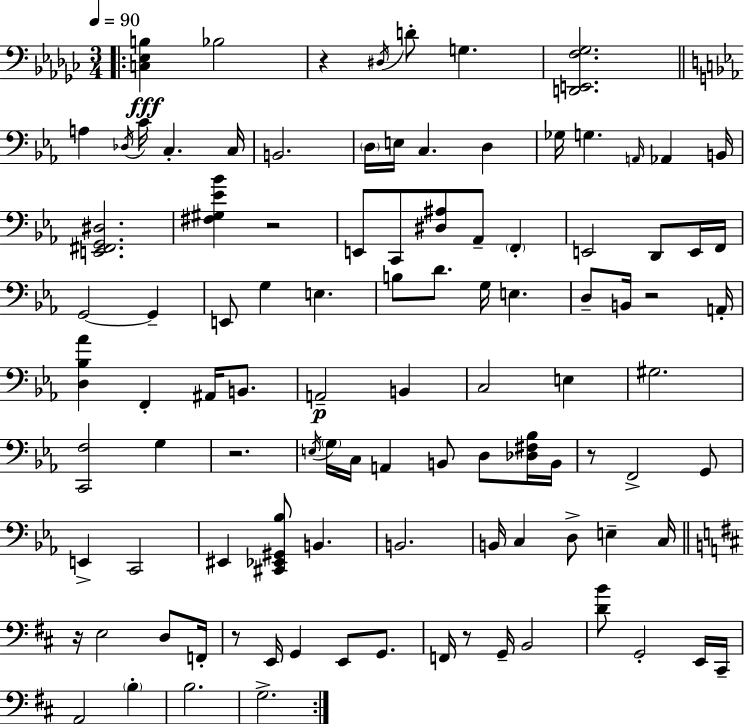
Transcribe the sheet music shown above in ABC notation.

X:1
T:
M:3/4
L:1/8
Q:1/4=90
K:Ebm clef=bass
|: !fff![=C,E,=B,]2 _B,4 | z2 {/^D,/2} .=D =G,3 | [=D,,=E,,F,G,]6 ||
K:Cm clef=bass
=A,2 {/_D,/2} C/2 .C,3 C,/2 | =B,,6 | D,/2 =E,/2 C,3 D,2 | _G,/2 =G,3 {=A,,/2} _A,,2 =B,,/2 |
[=E,,^F,,G,,^D,]6 | [^F,^G,EB]2 z4 | =E,, C,, [^D,^A,] !tenuto!_A,, .F,,2 | =E,,4 D,, =E,,/2 F,,/2 |
G,,4- !tenuto!G,,2 | =E,, G,2 =E,3 | =B, D3/2 G,/2 =E,3 | !tenuto!D, =B,,/2 z4 .=A,,/2 |
[D,B,A]2 .F,,2 ^A,,/2 =B,,3/2 | !p!!tenuto!=A,,4 =B,,2 | C,4 =E,2 | ^G,6 |
[C,,F,]4 G,2 | z6 | {/=E,/2} G,/2 C,/2 =A,,2 =B,, D, [_D,^F,_B,]/2 =B,,/2 | z !accent!F,,4 G,, |
!accent!=E,,2 C,,4 | ^E,,2 [^C,,_E,,^G,,B,] =B,,3 | =B,,6 | =B,,/2 C,2 !accent!D, !tenuto!=E,2 C,/2 ||
K:D clef=bass
z/2 E,4 D, .=F,,/2 | z E,,/2 G,,2 E,, G,,3/2 | =F,,/2 z !tenuto!G,,/2 B,,4 | [DB] .G,,4 E,,/2 !tenuto!C,,/2 |
A,,4 .B,2 | B,6 | !accent!G,6 :|